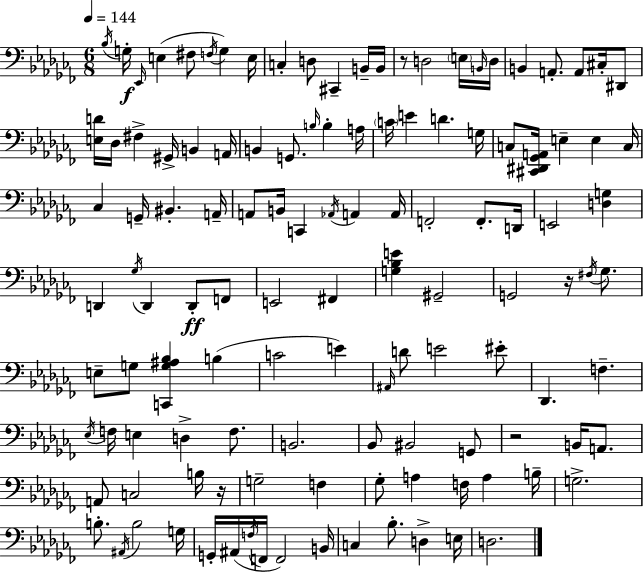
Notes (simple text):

{Bb3/s} G3/s {Eb2/s} E3/q F#3/e {F3/s} G3/q E3/s C3/q D3/e C#2/q B2/s B2/s R/e D3/h E3/s {B2/s} D3/s B2/q A2/e. A2/e C#3/s D#2/e [E3,D4]/s Db3/s F#3/q G#2/s B2/q A2/s B2/q G2/e. {B3/s} B3/q A3/s C4/s E4/q D4/q. G3/s C3/e [C#2,D#2,Gb2,A2]/s E3/q E3/q C3/s Cb3/q G2/s B#2/q. A2/s A2/e B2/s C2/q {Ab2/s} A2/q A2/s F2/h F2/e. D2/s E2/h [D3,G3]/q D2/q {Gb3/s} D2/q D2/e F2/e E2/h F#2/q [G3,Bb3,E4]/q G#2/h G2/h R/s {F#3/s} Gb3/e. E3/e G3/e [C2,G3,A#3,Bb3]/q B3/q C4/h E4/q {A#2/s} D4/e E4/h E#4/e Db2/q. F3/q. {Eb3/s} F3/s E3/q D3/q F3/e. B2/h. Bb2/e B#2/h G2/e R/h B2/s A2/e. A2/e C3/h B3/s R/s G3/h F3/q Gb3/e A3/q F3/s A3/q B3/s G3/h. B3/e. {A#2/s} B3/h G3/s G2/s A#2/s {F3/s} F2/s F2/h B2/s C3/q Bb3/e. D3/q E3/s D3/h.